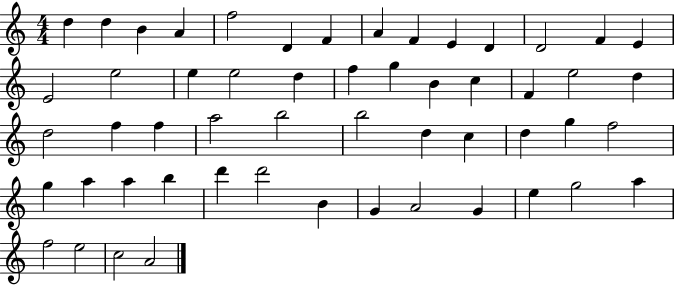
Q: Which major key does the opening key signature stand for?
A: C major